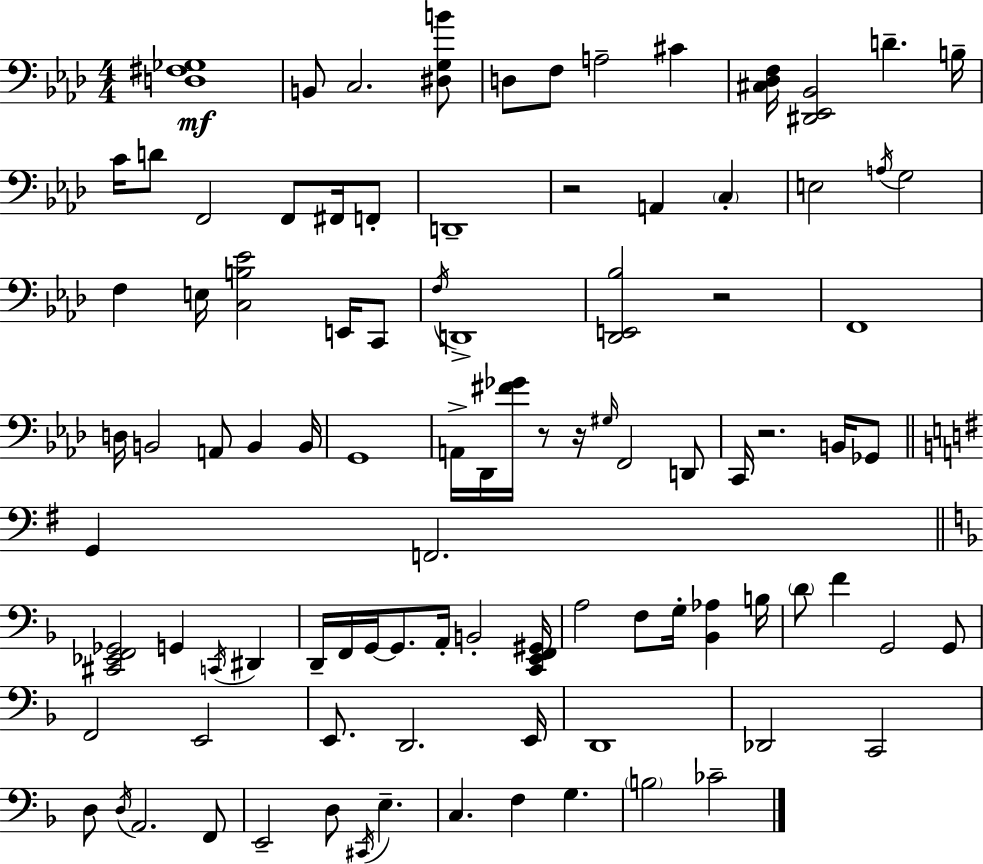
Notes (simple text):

[D3,F#3,Gb3]/w B2/e C3/h. [D#3,G3,B4]/e D3/e F3/e A3/h C#4/q [C#3,Db3,F3]/s [D#2,Eb2,Bb2]/h D4/q. B3/s C4/s D4/e F2/h F2/e F#2/s F2/e D2/w R/h A2/q C3/q E3/h {A3/s} G3/h F3/q E3/s [C3,B3,Eb4]/h E2/s C2/e {F3/s} D2/w [Db2,E2,Bb3]/h R/h F2/w D3/s B2/h A2/e B2/q B2/s G2/w A2/s Db2/s [F#4,Gb4]/s R/e R/s {G#3/s} F2/h D2/e C2/s R/h. B2/s Gb2/e G2/q F2/h. [C#2,Eb2,F2,Gb2]/h G2/q {C2/s} D#2/q D2/s F2/s G2/s G2/e. A2/s B2/h [C2,E2,F2,G#2]/s A3/h F3/e G3/s [Bb2,Ab3]/q B3/s D4/e F4/q G2/h G2/e F2/h E2/h E2/e. D2/h. E2/s D2/w Db2/h C2/h D3/e {D3/s} A2/h. F2/e E2/h D3/e {C#2/s} E3/q. C3/q. F3/q G3/q. B3/h Cb4/h